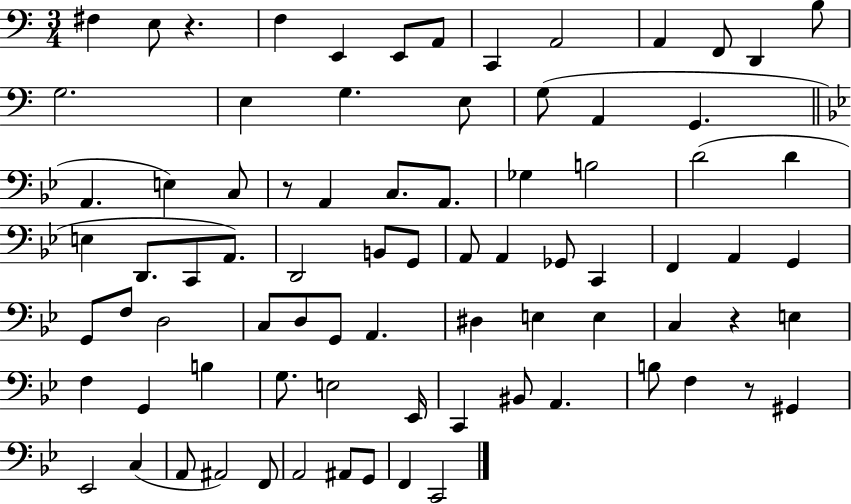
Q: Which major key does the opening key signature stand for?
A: C major